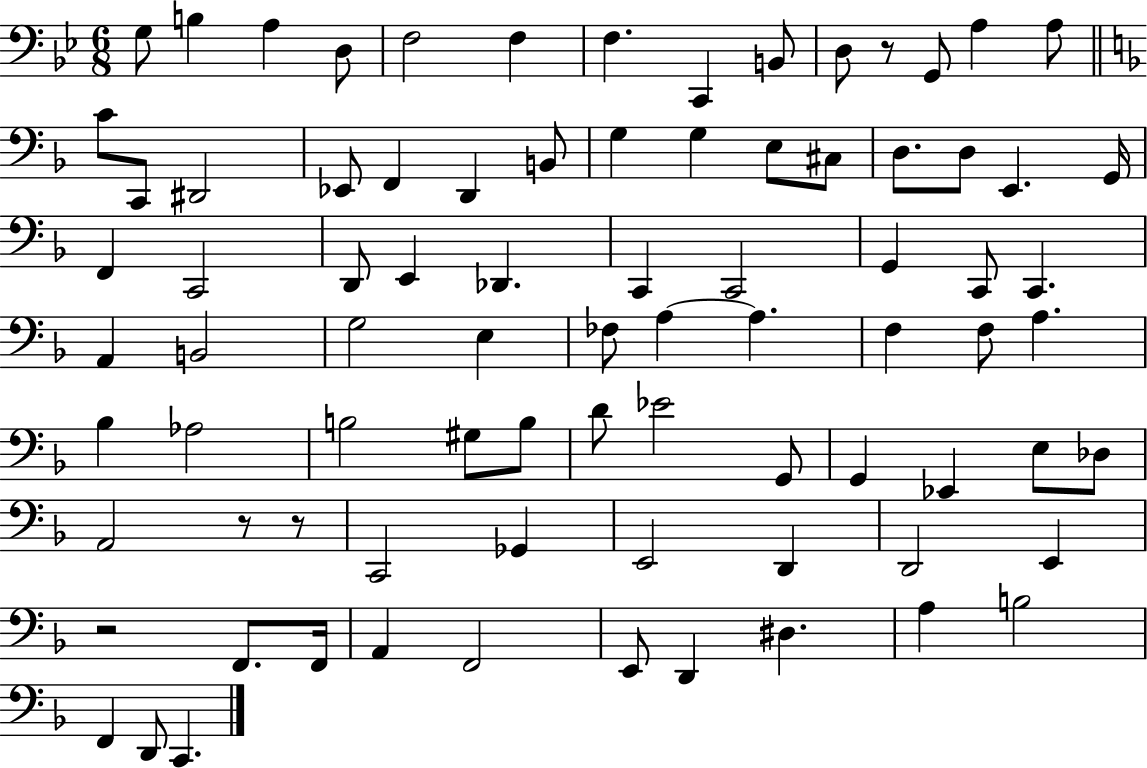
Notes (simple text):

G3/e B3/q A3/q D3/e F3/h F3/q F3/q. C2/q B2/e D3/e R/e G2/e A3/q A3/e C4/e C2/e D#2/h Eb2/e F2/q D2/q B2/e G3/q G3/q E3/e C#3/e D3/e. D3/e E2/q. G2/s F2/q C2/h D2/e E2/q Db2/q. C2/q C2/h G2/q C2/e C2/q. A2/q B2/h G3/h E3/q Fb3/e A3/q A3/q. F3/q F3/e A3/q. Bb3/q Ab3/h B3/h G#3/e B3/e D4/e Eb4/h G2/e G2/q Eb2/q E3/e Db3/e A2/h R/e R/e C2/h Gb2/q E2/h D2/q D2/h E2/q R/h F2/e. F2/s A2/q F2/h E2/e D2/q D#3/q. A3/q B3/h F2/q D2/e C2/q.